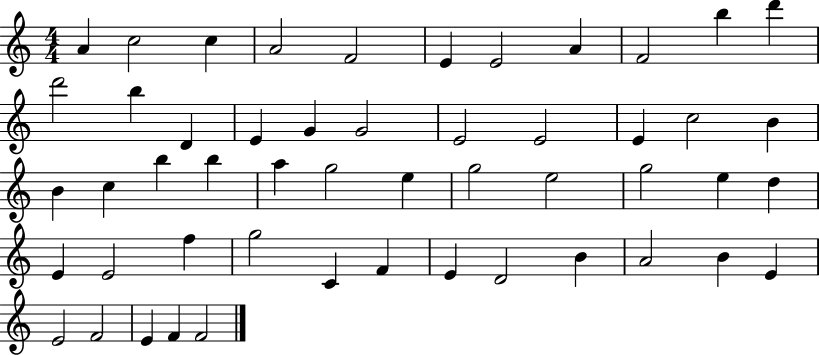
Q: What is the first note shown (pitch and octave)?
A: A4